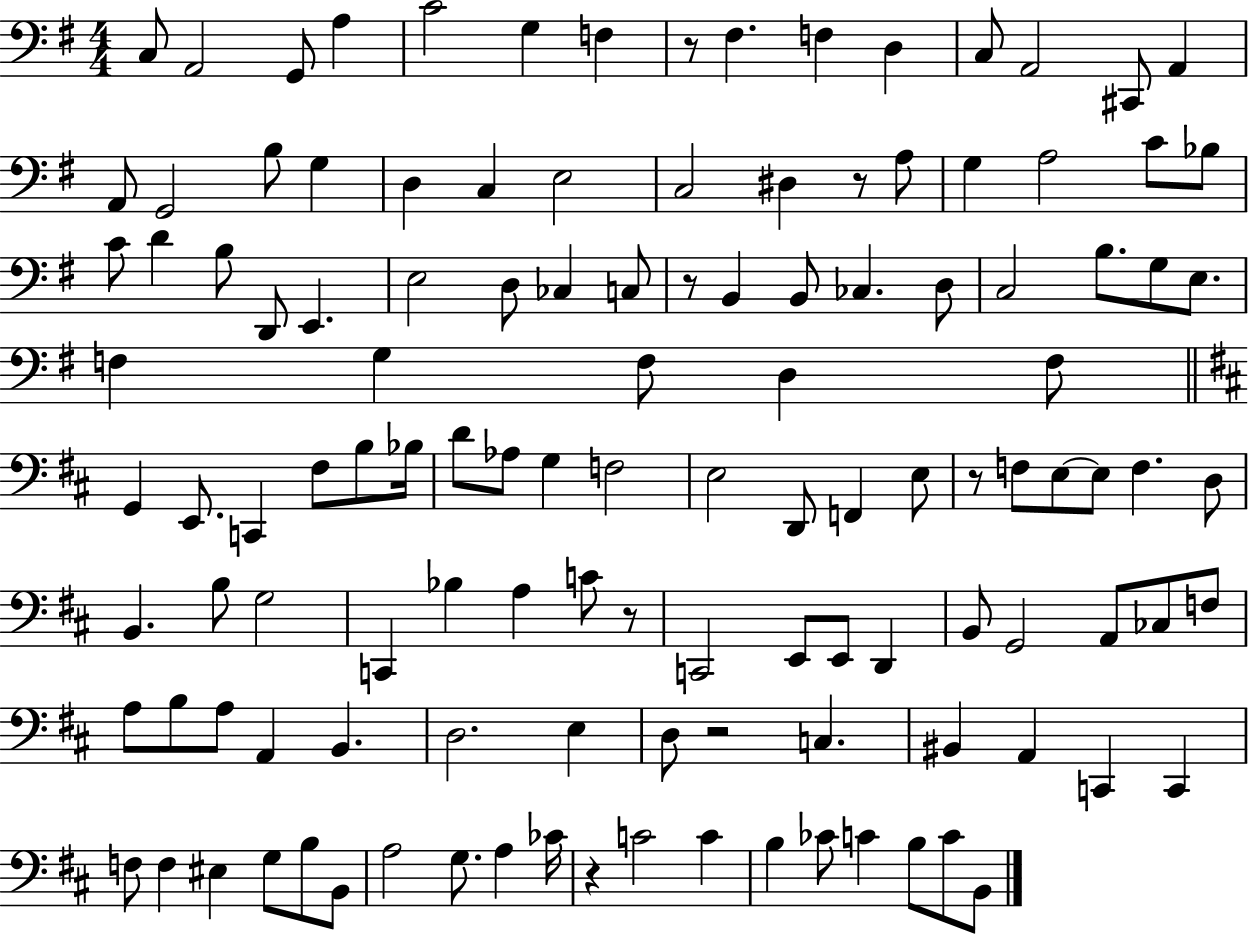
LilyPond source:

{
  \clef bass
  \numericTimeSignature
  \time 4/4
  \key g \major
  c8 a,2 g,8 a4 | c'2 g4 f4 | r8 fis4. f4 d4 | c8 a,2 cis,8 a,4 | \break a,8 g,2 b8 g4 | d4 c4 e2 | c2 dis4 r8 a8 | g4 a2 c'8 bes8 | \break c'8 d'4 b8 d,8 e,4. | e2 d8 ces4 c8 | r8 b,4 b,8 ces4. d8 | c2 b8. g8 e8. | \break f4 g4 f8 d4 f8 | \bar "||" \break \key d \major g,4 e,8. c,4 fis8 b8 bes16 | d'8 aes8 g4 f2 | e2 d,8 f,4 e8 | r8 f8 e8~ e8 f4. d8 | \break b,4. b8 g2 | c,4 bes4 a4 c'8 r8 | c,2 e,8 e,8 d,4 | b,8 g,2 a,8 ces8 f8 | \break a8 b8 a8 a,4 b,4. | d2. e4 | d8 r2 c4. | bis,4 a,4 c,4 c,4 | \break f8 f4 eis4 g8 b8 b,8 | a2 g8. a4 ces'16 | r4 c'2 c'4 | b4 ces'8 c'4 b8 c'8 b,8 | \break \bar "|."
}